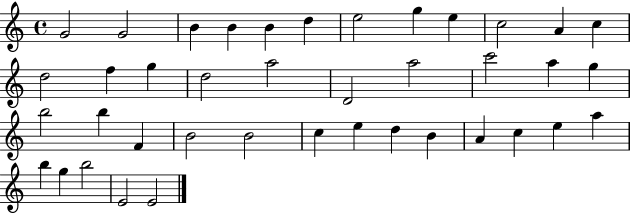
G4/h G4/h B4/q B4/q B4/q D5/q E5/h G5/q E5/q C5/h A4/q C5/q D5/h F5/q G5/q D5/h A5/h D4/h A5/h C6/h A5/q G5/q B5/h B5/q F4/q B4/h B4/h C5/q E5/q D5/q B4/q A4/q C5/q E5/q A5/q B5/q G5/q B5/h E4/h E4/h